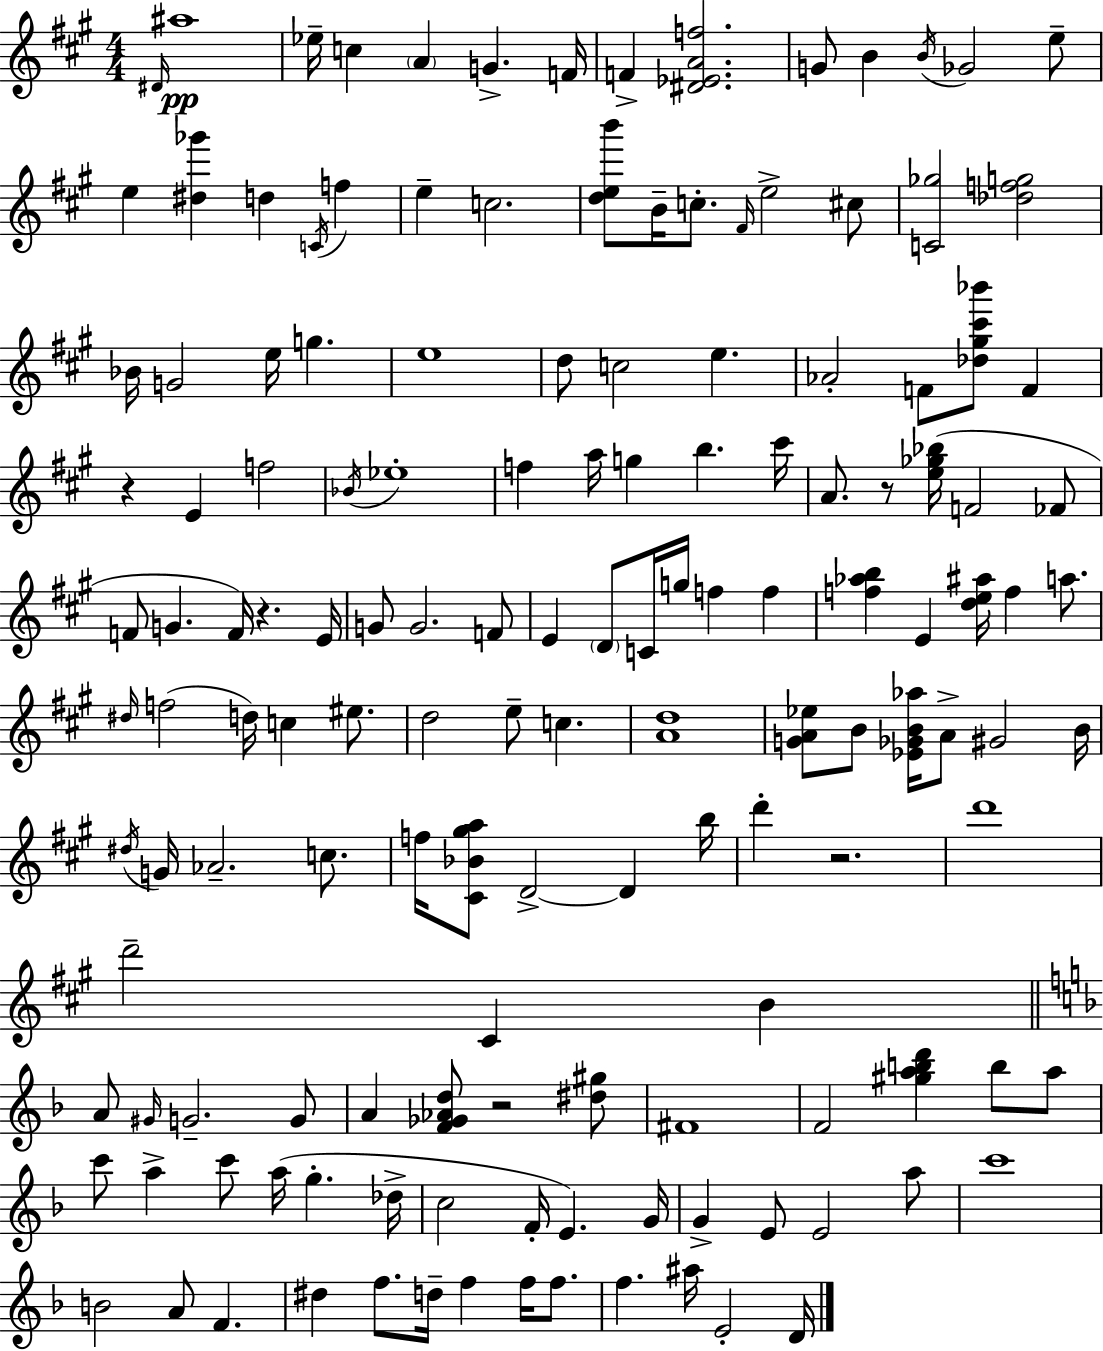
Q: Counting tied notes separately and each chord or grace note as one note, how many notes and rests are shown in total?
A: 146